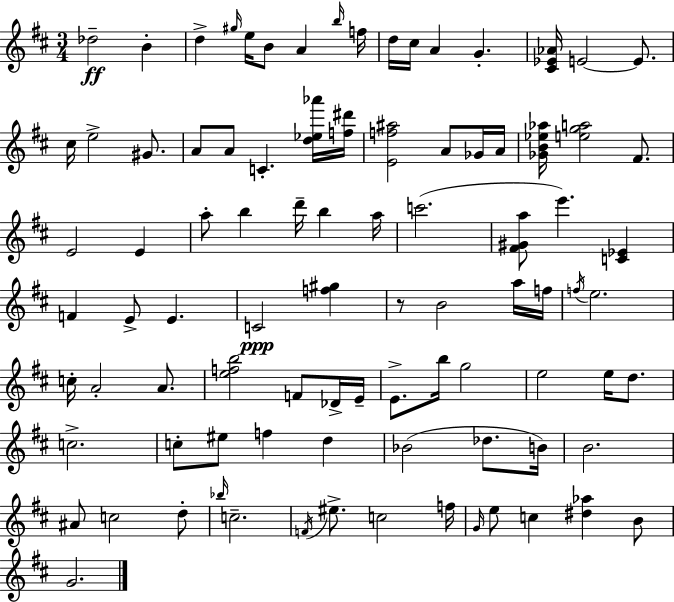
{
  \clef treble
  \numericTimeSignature
  \time 3/4
  \key d \major
  des''2--\ff b'4-. | d''4-> \grace { gis''16 } e''16 b'8 a'4 \grace { b''16 } f''16 | d''16 cis''16 a'4 g'4.-. | <cis' ees' aes'>16 e'2~ e'8. | \break cis''16 e''2-> gis'8. | a'8 a'8 c'4.-. <d'' ees'' aes'''>16 <f'' dis'''>16 | <e' f'' ais''>2 a'8 ges'16 a'16 | <ges' b' ees'' aes''>16 <e'' g'' a''>2 fis'8. | \break e'2 e'4 | a''8-. b''4 d'''16-- b''4 a''16 | c'''2.( | <fis' gis' a''>8 e'''4.) <c' ees'>4 | \break f'4 e'8-> e'4. | c'2\ppp <f'' gis''>4 | r8 b'2 a''16 f''16 | \acciaccatura { f''16 } e''2. | \break c''16-. a'2-. a'8. | <e'' f'' b''>2 f'8 des'16-> e'16-- | e'8.-> b''16 g''2 | e''2 e''16 d''8. | \break c''2.-> | c''8-. eis''8 f''4 d''4 | bes'2( des''8. b'16) | b'2. | \break ais'8 c''2 d''8-. | \grace { bes''16 } c''2.-- | \acciaccatura { f'16 } eis''8.-> c''2 f''16 | \grace { g'16 } e''8 c''4 <dis'' aes''>4 b'8 | \break g'2. | \bar "|."
}